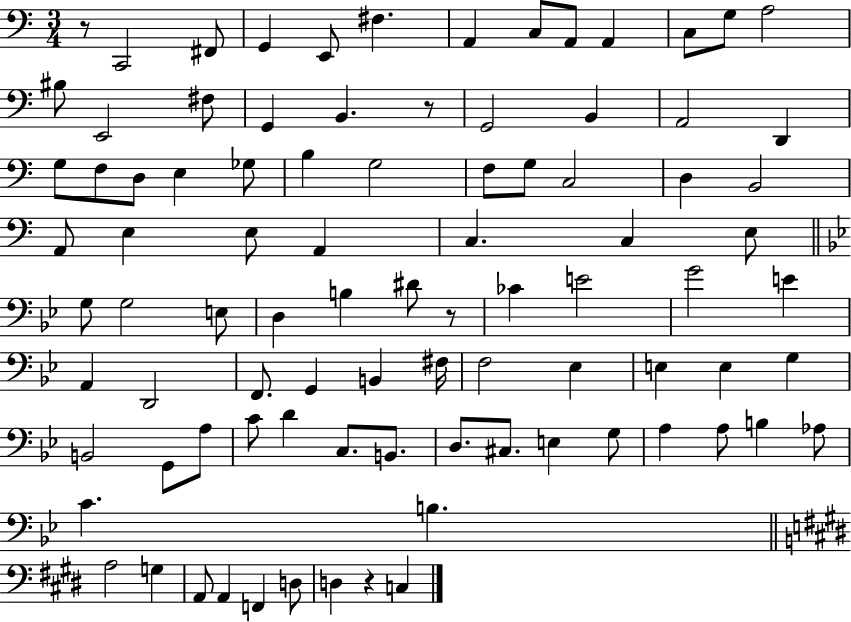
{
  \clef bass
  \numericTimeSignature
  \time 3/4
  \key c \major
  r8 c,2 fis,8 | g,4 e,8 fis4. | a,4 c8 a,8 a,4 | c8 g8 a2 | \break bis8 e,2 fis8 | g,4 b,4. r8 | g,2 b,4 | a,2 d,4 | \break g8 f8 d8 e4 ges8 | b4 g2 | f8 g8 c2 | d4 b,2 | \break a,8 e4 e8 a,4 | c4. c4 e8 | \bar "||" \break \key bes \major g8 g2 e8 | d4 b4 dis'8 r8 | ces'4 e'2 | g'2 e'4 | \break a,4 d,2 | f,8. g,4 b,4 fis16 | f2 ees4 | e4 e4 g4 | \break b,2 g,8 a8 | c'8 d'4 c8. b,8. | d8. cis8. e4 g8 | a4 a8 b4 aes8 | \break c'4. b4. | \bar "||" \break \key e \major a2 g4 | a,8 a,4 f,4 d8 | d4 r4 c4 | \bar "|."
}